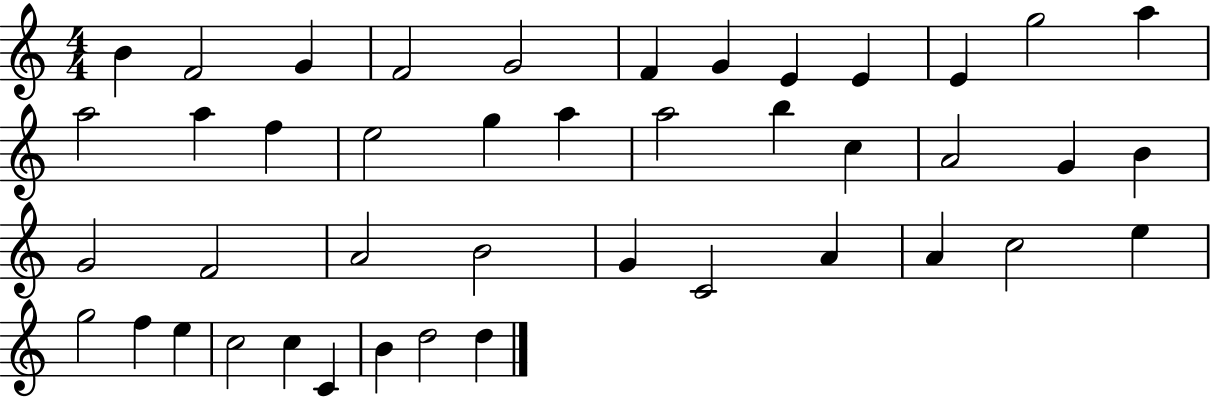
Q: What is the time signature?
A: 4/4